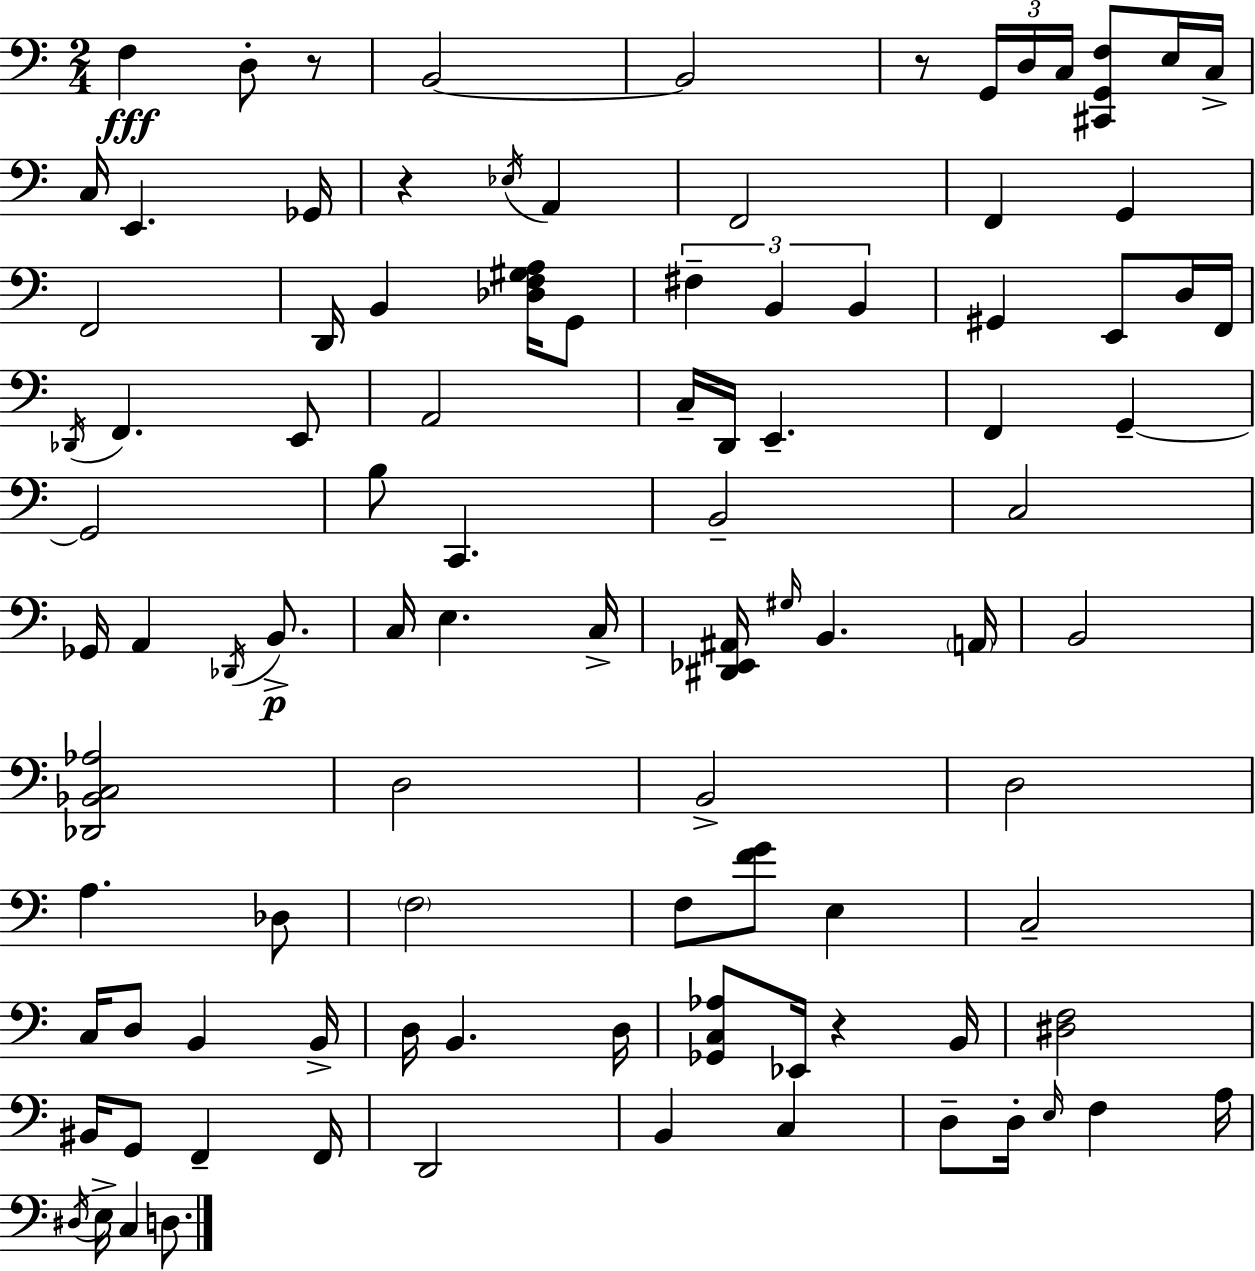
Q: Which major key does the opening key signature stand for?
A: C major